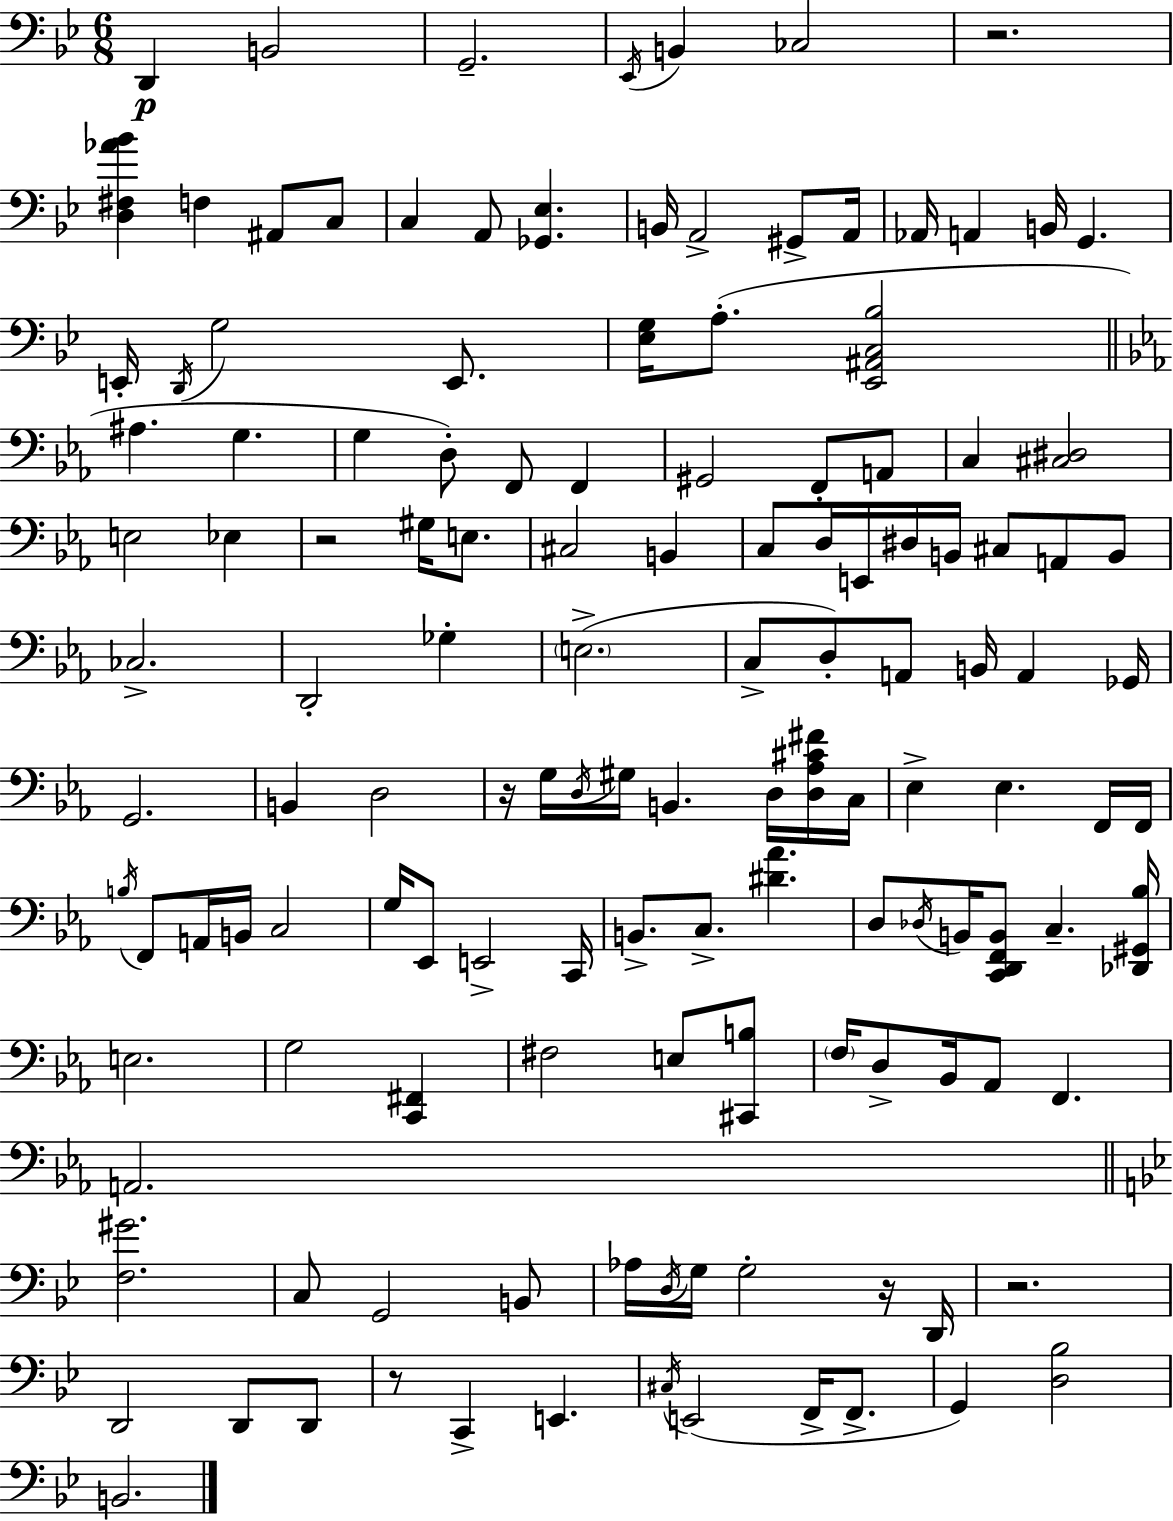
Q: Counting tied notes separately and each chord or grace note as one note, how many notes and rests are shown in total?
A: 134